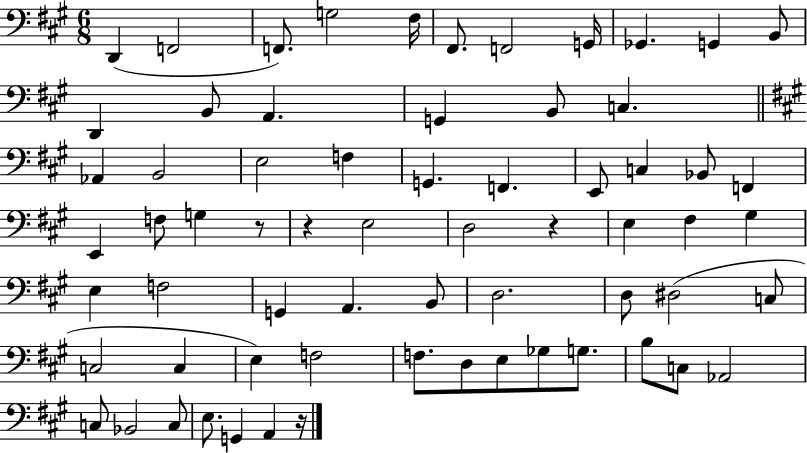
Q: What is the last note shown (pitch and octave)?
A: A2